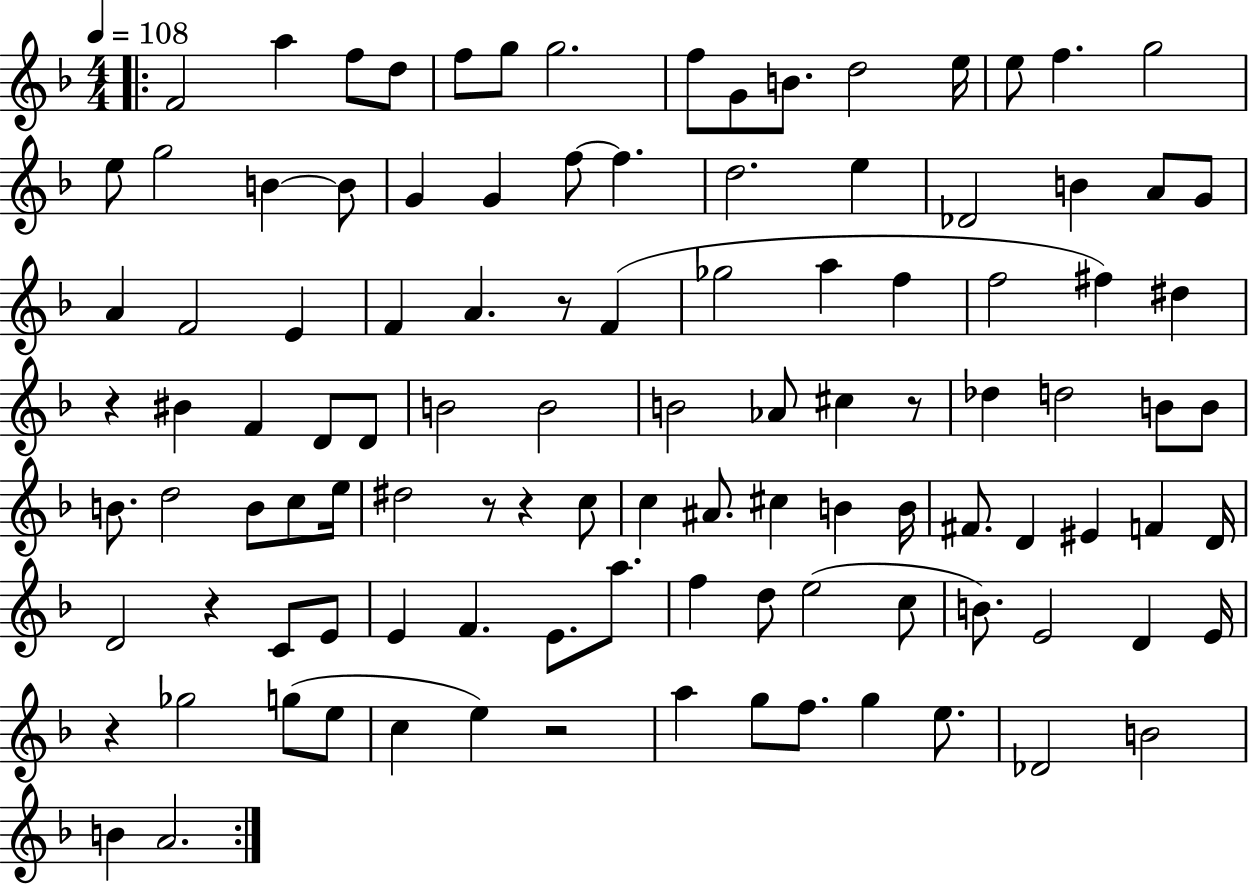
X:1
T:
M:4/4
L:1/8
Q:1/4=108
K:F
|: F4 a2 f d | f g g6 | f G =B3/2 d4 e/2 | e f3 g4 |
e g4 =B2- =B | G2 G2 f- f3 | d6 e2 | _D4 =B2 A G |
A2 F4 E2 | F2 A3 z (F2 | _g4 a2 f2 | f4 ^f2) ^d2 |
z2 ^B2 F2 D D | =B4 =B4 | =B4 _A ^c2 z | _d2 =d4 =B =B |
=B3/2 d4 =B c e/2 | ^d4 z z2 c | c2 ^A3/2 ^c2 =B2 =B/2 | ^F3/2 D2 ^E2 =F2 D/2 |
D4 z2 C E | E2 F3 E3/2 a3/2 | f2 d (e4 c | =B3/2) E4 D2 E/2 |
z2 _g4 (=g e | c2 e2) z4 | a2 g f3/2 g2 e3/2 | _D4 =B4 |
=B2 A6 :|